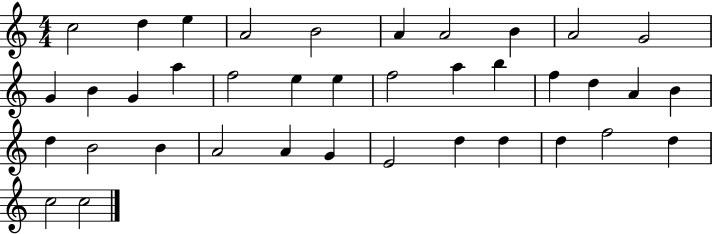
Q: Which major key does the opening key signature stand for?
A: C major